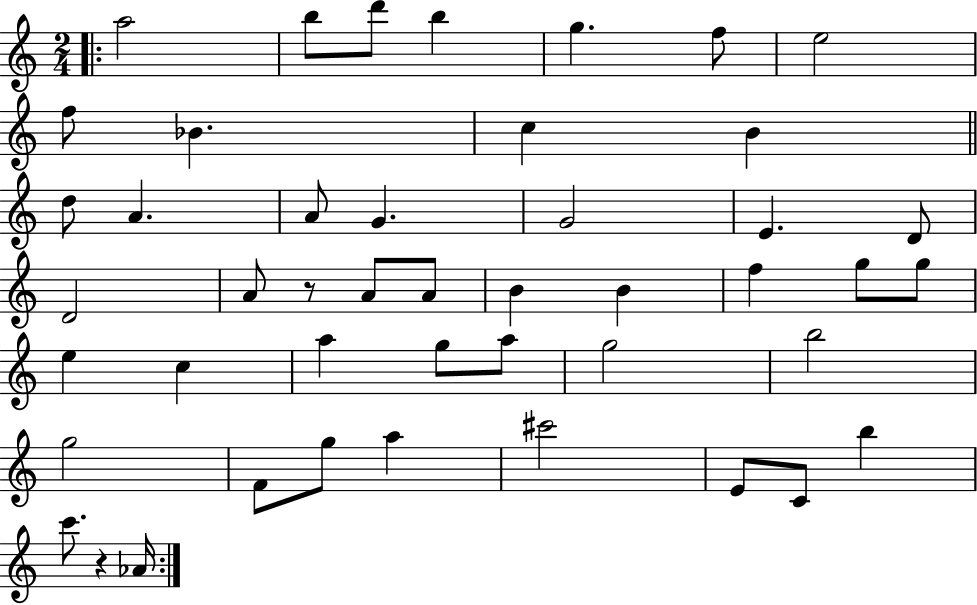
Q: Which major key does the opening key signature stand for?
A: C major